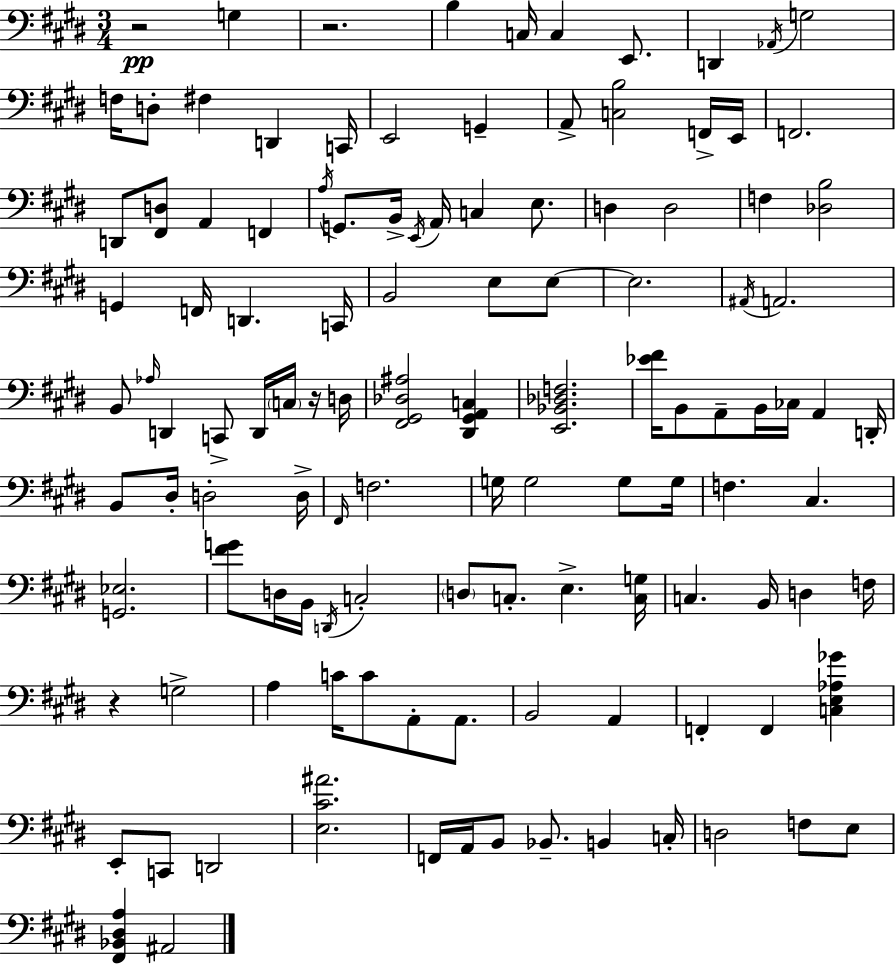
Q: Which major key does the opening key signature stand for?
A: E major